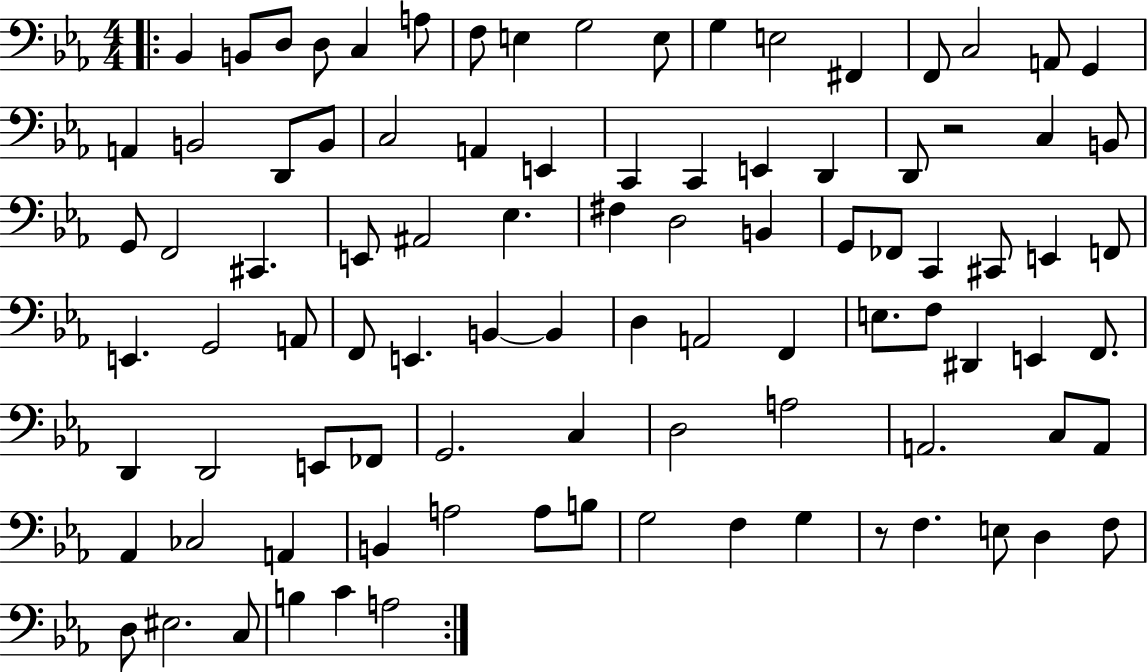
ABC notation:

X:1
T:
M:4/4
L:1/8
K:Eb clef=bass
|: B,,2 =B,, D, D, C,2 =A, | F, =E,2 G,4 =E, | G,2 =E,4 ^F,,2 | F,, C,4 =A,, G,,2 |
=A,,2 =B,,4 D,, =B,, | C,4 =A,,2 =E,,2 | C,,2 C,,2 =E,,2 D,,2 | D,, z4 C,2 =B,, |
G,, F,,4 ^C,,3 | =E,, ^A,,4 _E,3 | ^F,2 D,4 =B,,2 | G,, _F,, C,,2 ^C,, =E,,2 =F,, |
=E,,3 G,,4 =A,, | F,, =E,,3 =B,,2- =B,,2 | D,2 =A,,4 F,,2 | =E,3/2 F, ^D,,2 =E,,2 F,,3/2 |
D,,2 D,,4 =E,, _F,, | G,,6 C,2 | D,4 =A,4 | =A,,6 C, =A,, |
A,,2 _C,4 =A,,2 | =B,,2 =A,4 =A, =B, | G,4 F,2 G,2 | z F,3 =E, D,2 F, |
D, ^E,6 C, | =B,2 C2 =A,4 :|